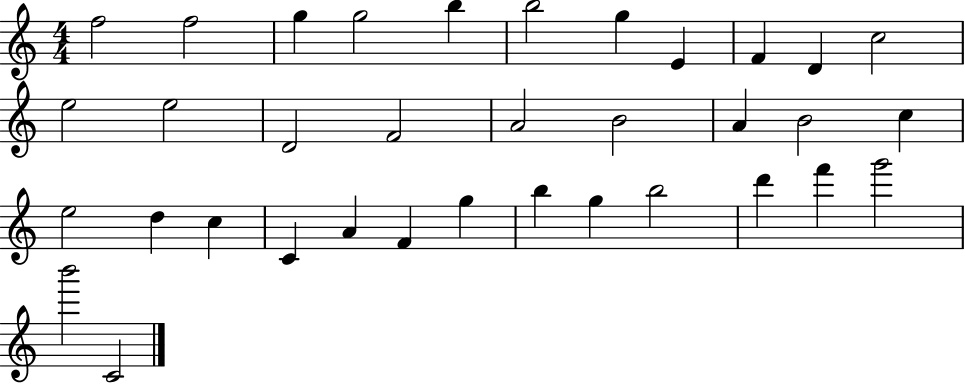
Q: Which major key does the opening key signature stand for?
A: C major